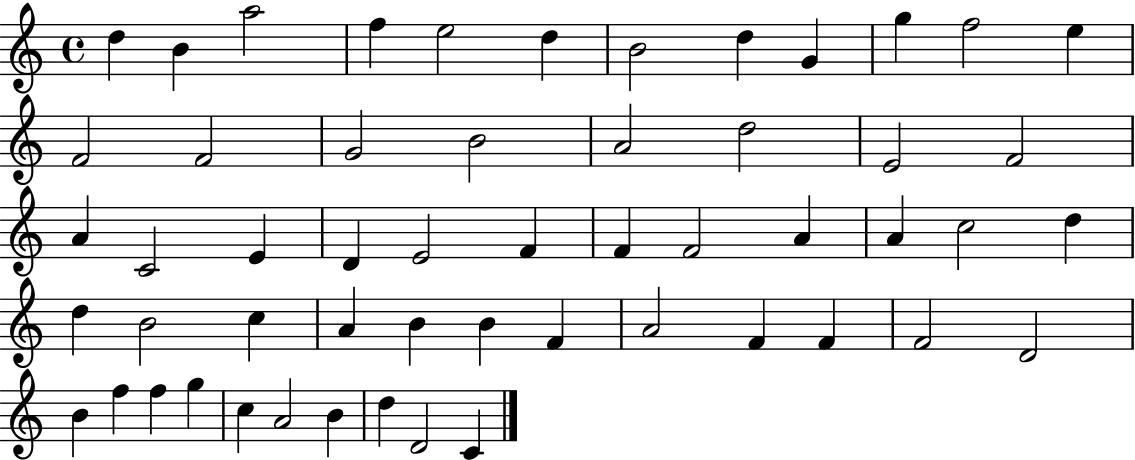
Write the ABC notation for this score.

X:1
T:
M:C
L:1/8
K:C
d2 B2 a4 | f2 e4 d2 | B4 d2 G2 | g2 f4 e2 |
F4 F4 | G4 B4 | A4 d4 | E4 F4 |
A2 C4 E2 | D2 E4 F2 | F2 F4 A2 | A2 c4 d2 |
d2 B4 c2 | A2 B2 B2 F2 | A4 F2 F2 | F4 D4 |
B2 f2 f2 g2 | c2 A4 B2 | d2 D4 C2 |]